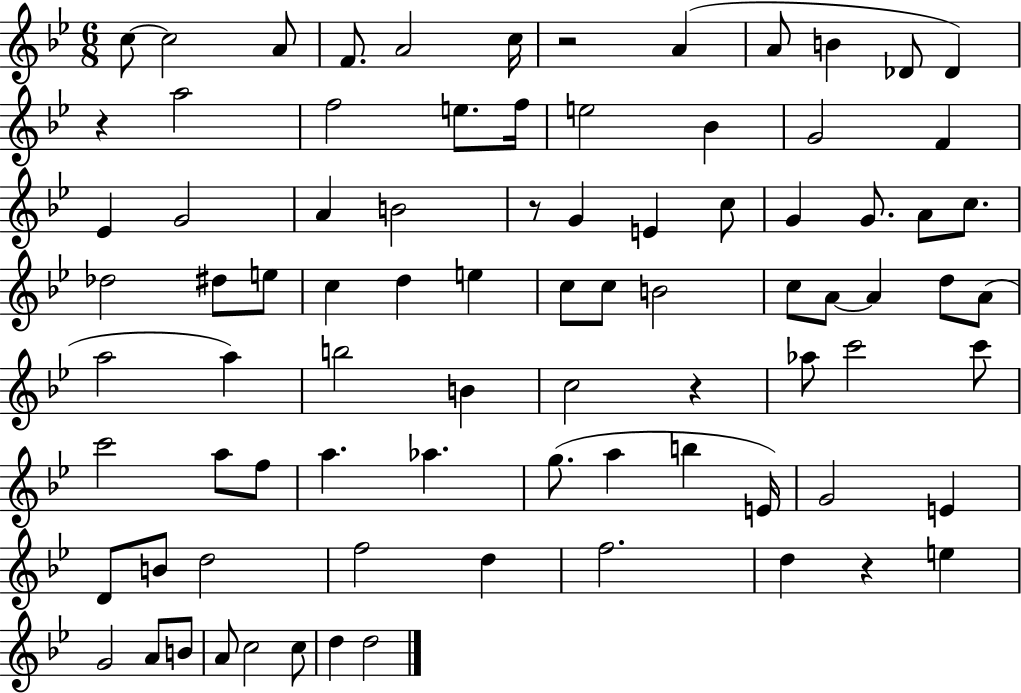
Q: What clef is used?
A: treble